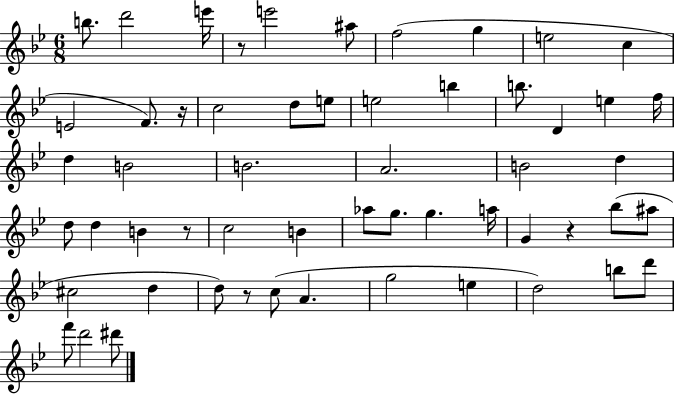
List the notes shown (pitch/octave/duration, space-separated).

B5/e. D6/h E6/s R/e E6/h A#5/e F5/h G5/q E5/h C5/q E4/h F4/e. R/s C5/h D5/e E5/e E5/h B5/q B5/e. D4/q E5/q F5/s D5/q B4/h B4/h. A4/h. B4/h D5/q D5/e D5/q B4/q R/e C5/h B4/q Ab5/e G5/e. G5/q. A5/s G4/q R/q Bb5/e A#5/e C#5/h D5/q D5/e R/e C5/e A4/q. G5/h E5/q D5/h B5/e D6/e F6/e D6/h D#6/e